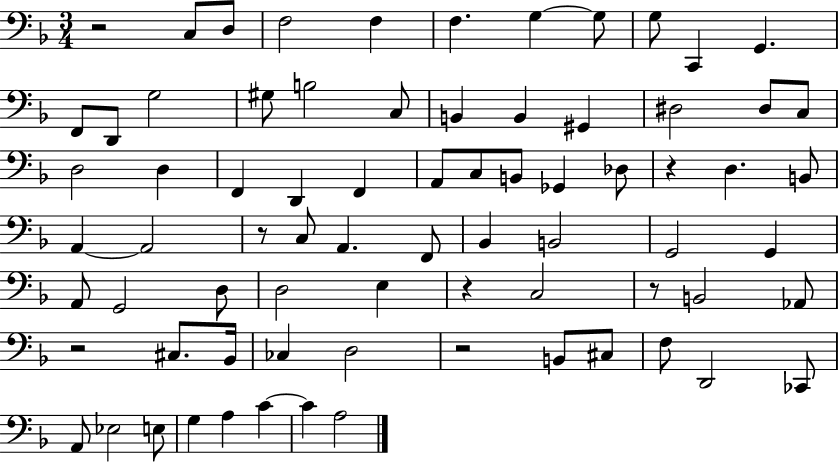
R/h C3/e D3/e F3/h F3/q F3/q. G3/q G3/e G3/e C2/q G2/q. F2/e D2/e G3/h G#3/e B3/h C3/e B2/q B2/q G#2/q D#3/h D#3/e C3/e D3/h D3/q F2/q D2/q F2/q A2/e C3/e B2/e Gb2/q Db3/e R/q D3/q. B2/e A2/q A2/h R/e C3/e A2/q. F2/e Bb2/q B2/h G2/h G2/q A2/e G2/h D3/e D3/h E3/q R/q C3/h R/e B2/h Ab2/e R/h C#3/e. Bb2/s Cb3/q D3/h R/h B2/e C#3/e F3/e D2/h Cb2/e A2/e Eb3/h E3/e G3/q A3/q C4/q C4/q A3/h